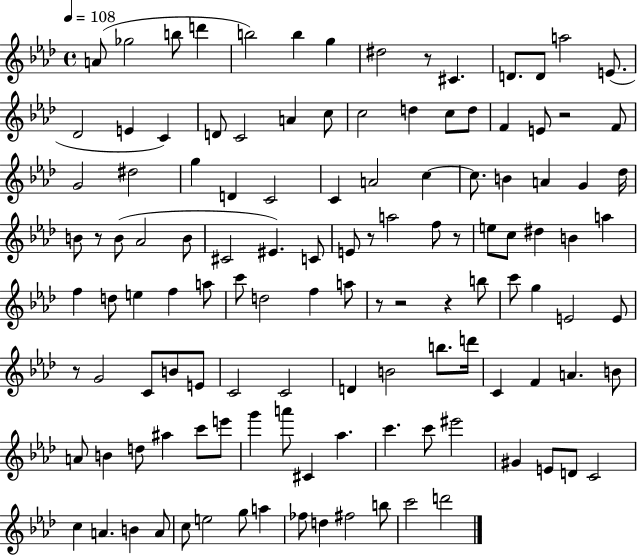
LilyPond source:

{
  \clef treble
  \time 4/4
  \defaultTimeSignature
  \key aes \major
  \tempo 4 = 108
  a'8( ges''2 b''8 d'''4 | b''2) b''4 g''4 | dis''2 r8 cis'4. | d'8. d'8 a''2 e'8.( | \break des'2 e'4 c'4) | d'8 c'2 a'4 c''8 | c''2 d''4 c''8 d''8 | f'4 e'8 r2 f'8 | \break g'2 dis''2 | g''4 d'4 c'2 | c'4 a'2 c''4~ | c''8. b'4 a'4 g'4 des''16 | \break b'8 r8 b'8( aes'2 b'8 | cis'2 eis'4.) c'8 | e'8 r8 a''2 f''8 r8 | e''8 c''8 dis''4 b'4 a''4 | \break f''4 d''8 e''4 f''4 a''8 | c'''8 d''2 f''4 a''8 | r8 r2 r4 b''8 | c'''8 g''4 e'2 e'8 | \break r8 g'2 c'8 b'8 e'8 | c'2 c'2 | d'4 b'2 b''8. d'''16 | c'4 f'4 a'4. b'8 | \break a'8 b'4 d''8 ais''4 c'''8 e'''8 | g'''4 a'''8 cis'4 aes''4. | c'''4. c'''8 eis'''2 | gis'4 e'8 d'8 c'2 | \break c''4 a'4. b'4 a'8 | c''8 e''2 g''8 a''4 | fes''8 d''4 fis''2 b''8 | c'''2 d'''2 | \break \bar "|."
}